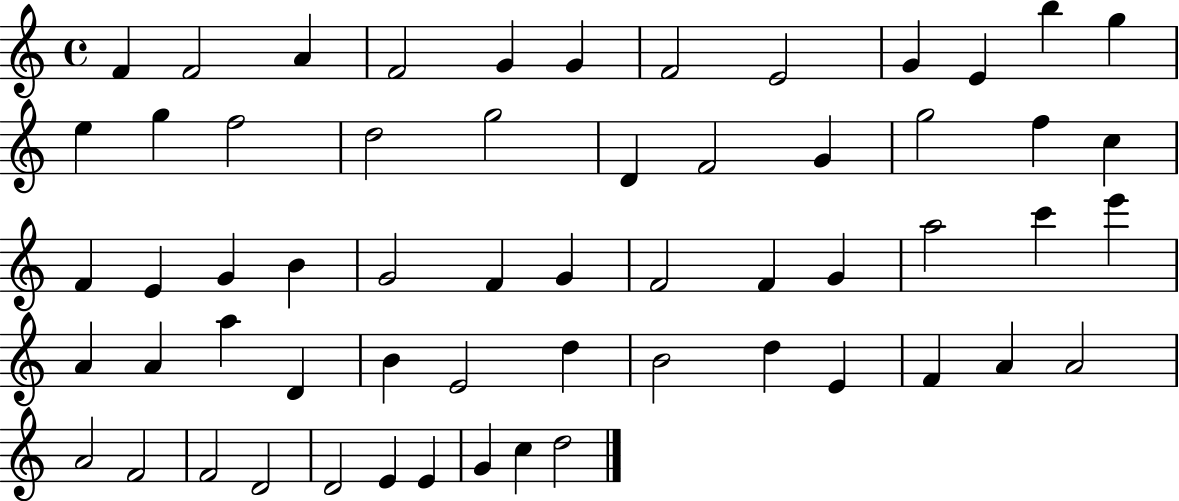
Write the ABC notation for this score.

X:1
T:
M:C
L:1/8
K:C
F2 F4 A2 | F4 G2 G2 | F4 E4 | G2 E2 b2 g2 |
e2 g2 f4 | d4 g4 | D2 F4 G2 | g4 f2 c2 |
F2 E2 G2 B2 | G4 F2 G2 | F4 F2 G2 | a4 c'2 e'2 |
A2 A2 a2 D2 | B2 E4 d2 | B4 d2 E2 | F2 A2 A4 |
A4 F4 | F4 D4 | D4 E2 E2 | G2 c2 d4 |]